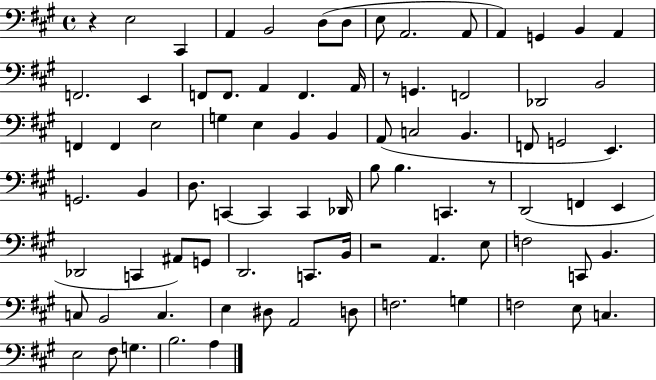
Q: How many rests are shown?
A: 4